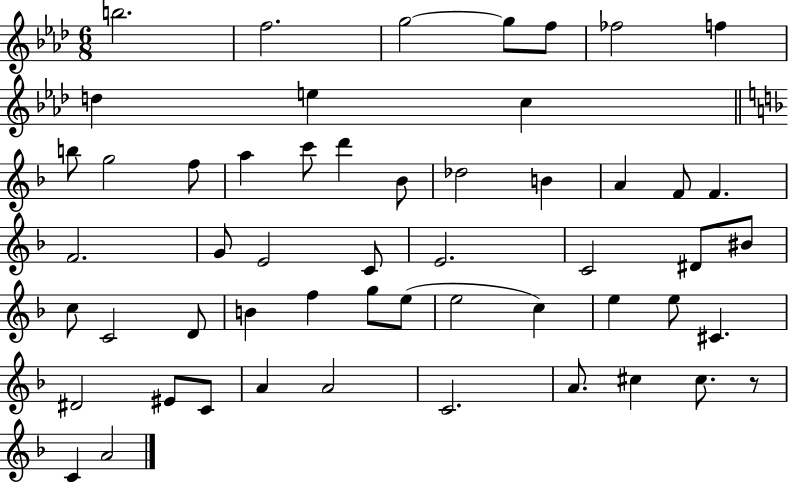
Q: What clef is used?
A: treble